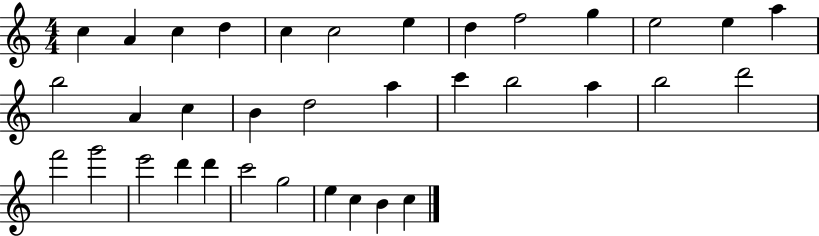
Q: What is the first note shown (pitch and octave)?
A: C5